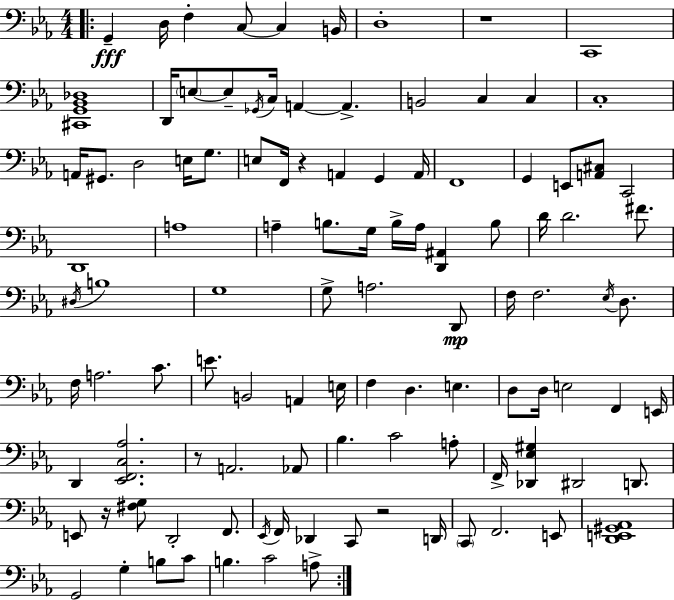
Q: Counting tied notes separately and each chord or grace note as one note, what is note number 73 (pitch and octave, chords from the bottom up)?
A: D2